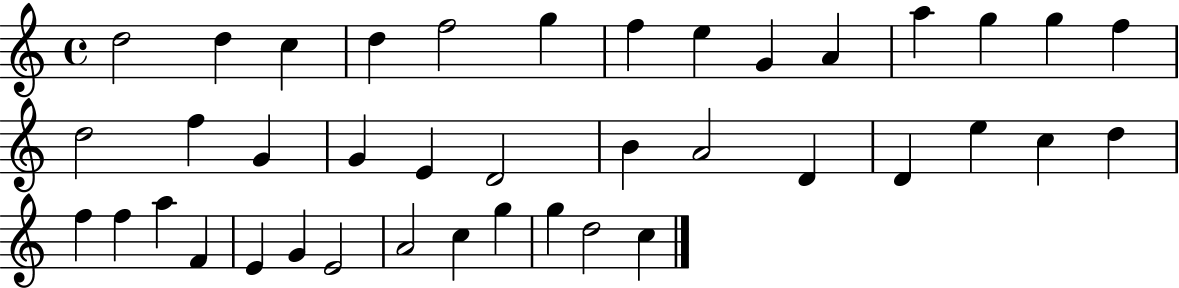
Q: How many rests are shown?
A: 0